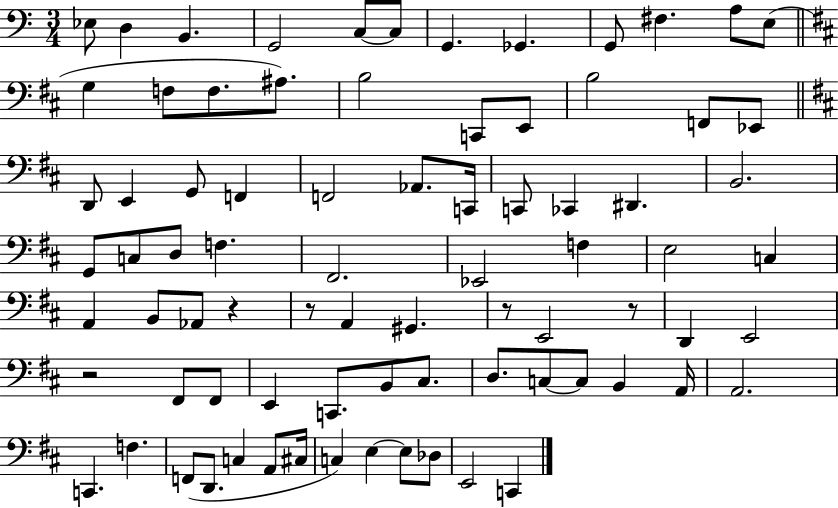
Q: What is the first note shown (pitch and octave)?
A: Eb3